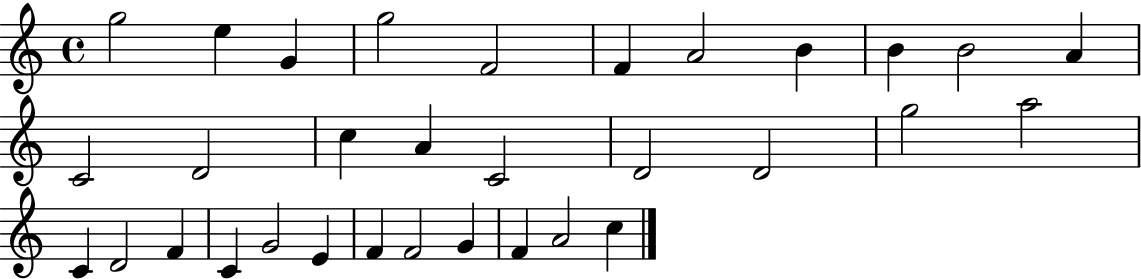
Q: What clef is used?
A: treble